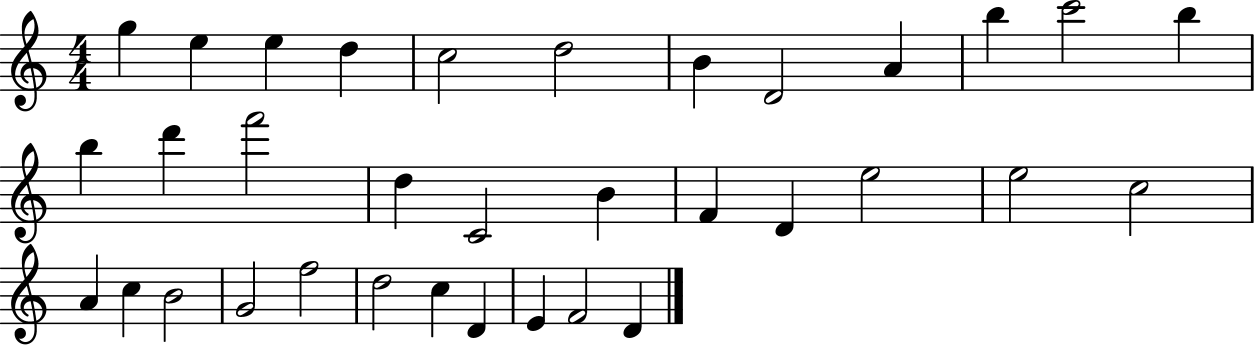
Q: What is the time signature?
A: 4/4